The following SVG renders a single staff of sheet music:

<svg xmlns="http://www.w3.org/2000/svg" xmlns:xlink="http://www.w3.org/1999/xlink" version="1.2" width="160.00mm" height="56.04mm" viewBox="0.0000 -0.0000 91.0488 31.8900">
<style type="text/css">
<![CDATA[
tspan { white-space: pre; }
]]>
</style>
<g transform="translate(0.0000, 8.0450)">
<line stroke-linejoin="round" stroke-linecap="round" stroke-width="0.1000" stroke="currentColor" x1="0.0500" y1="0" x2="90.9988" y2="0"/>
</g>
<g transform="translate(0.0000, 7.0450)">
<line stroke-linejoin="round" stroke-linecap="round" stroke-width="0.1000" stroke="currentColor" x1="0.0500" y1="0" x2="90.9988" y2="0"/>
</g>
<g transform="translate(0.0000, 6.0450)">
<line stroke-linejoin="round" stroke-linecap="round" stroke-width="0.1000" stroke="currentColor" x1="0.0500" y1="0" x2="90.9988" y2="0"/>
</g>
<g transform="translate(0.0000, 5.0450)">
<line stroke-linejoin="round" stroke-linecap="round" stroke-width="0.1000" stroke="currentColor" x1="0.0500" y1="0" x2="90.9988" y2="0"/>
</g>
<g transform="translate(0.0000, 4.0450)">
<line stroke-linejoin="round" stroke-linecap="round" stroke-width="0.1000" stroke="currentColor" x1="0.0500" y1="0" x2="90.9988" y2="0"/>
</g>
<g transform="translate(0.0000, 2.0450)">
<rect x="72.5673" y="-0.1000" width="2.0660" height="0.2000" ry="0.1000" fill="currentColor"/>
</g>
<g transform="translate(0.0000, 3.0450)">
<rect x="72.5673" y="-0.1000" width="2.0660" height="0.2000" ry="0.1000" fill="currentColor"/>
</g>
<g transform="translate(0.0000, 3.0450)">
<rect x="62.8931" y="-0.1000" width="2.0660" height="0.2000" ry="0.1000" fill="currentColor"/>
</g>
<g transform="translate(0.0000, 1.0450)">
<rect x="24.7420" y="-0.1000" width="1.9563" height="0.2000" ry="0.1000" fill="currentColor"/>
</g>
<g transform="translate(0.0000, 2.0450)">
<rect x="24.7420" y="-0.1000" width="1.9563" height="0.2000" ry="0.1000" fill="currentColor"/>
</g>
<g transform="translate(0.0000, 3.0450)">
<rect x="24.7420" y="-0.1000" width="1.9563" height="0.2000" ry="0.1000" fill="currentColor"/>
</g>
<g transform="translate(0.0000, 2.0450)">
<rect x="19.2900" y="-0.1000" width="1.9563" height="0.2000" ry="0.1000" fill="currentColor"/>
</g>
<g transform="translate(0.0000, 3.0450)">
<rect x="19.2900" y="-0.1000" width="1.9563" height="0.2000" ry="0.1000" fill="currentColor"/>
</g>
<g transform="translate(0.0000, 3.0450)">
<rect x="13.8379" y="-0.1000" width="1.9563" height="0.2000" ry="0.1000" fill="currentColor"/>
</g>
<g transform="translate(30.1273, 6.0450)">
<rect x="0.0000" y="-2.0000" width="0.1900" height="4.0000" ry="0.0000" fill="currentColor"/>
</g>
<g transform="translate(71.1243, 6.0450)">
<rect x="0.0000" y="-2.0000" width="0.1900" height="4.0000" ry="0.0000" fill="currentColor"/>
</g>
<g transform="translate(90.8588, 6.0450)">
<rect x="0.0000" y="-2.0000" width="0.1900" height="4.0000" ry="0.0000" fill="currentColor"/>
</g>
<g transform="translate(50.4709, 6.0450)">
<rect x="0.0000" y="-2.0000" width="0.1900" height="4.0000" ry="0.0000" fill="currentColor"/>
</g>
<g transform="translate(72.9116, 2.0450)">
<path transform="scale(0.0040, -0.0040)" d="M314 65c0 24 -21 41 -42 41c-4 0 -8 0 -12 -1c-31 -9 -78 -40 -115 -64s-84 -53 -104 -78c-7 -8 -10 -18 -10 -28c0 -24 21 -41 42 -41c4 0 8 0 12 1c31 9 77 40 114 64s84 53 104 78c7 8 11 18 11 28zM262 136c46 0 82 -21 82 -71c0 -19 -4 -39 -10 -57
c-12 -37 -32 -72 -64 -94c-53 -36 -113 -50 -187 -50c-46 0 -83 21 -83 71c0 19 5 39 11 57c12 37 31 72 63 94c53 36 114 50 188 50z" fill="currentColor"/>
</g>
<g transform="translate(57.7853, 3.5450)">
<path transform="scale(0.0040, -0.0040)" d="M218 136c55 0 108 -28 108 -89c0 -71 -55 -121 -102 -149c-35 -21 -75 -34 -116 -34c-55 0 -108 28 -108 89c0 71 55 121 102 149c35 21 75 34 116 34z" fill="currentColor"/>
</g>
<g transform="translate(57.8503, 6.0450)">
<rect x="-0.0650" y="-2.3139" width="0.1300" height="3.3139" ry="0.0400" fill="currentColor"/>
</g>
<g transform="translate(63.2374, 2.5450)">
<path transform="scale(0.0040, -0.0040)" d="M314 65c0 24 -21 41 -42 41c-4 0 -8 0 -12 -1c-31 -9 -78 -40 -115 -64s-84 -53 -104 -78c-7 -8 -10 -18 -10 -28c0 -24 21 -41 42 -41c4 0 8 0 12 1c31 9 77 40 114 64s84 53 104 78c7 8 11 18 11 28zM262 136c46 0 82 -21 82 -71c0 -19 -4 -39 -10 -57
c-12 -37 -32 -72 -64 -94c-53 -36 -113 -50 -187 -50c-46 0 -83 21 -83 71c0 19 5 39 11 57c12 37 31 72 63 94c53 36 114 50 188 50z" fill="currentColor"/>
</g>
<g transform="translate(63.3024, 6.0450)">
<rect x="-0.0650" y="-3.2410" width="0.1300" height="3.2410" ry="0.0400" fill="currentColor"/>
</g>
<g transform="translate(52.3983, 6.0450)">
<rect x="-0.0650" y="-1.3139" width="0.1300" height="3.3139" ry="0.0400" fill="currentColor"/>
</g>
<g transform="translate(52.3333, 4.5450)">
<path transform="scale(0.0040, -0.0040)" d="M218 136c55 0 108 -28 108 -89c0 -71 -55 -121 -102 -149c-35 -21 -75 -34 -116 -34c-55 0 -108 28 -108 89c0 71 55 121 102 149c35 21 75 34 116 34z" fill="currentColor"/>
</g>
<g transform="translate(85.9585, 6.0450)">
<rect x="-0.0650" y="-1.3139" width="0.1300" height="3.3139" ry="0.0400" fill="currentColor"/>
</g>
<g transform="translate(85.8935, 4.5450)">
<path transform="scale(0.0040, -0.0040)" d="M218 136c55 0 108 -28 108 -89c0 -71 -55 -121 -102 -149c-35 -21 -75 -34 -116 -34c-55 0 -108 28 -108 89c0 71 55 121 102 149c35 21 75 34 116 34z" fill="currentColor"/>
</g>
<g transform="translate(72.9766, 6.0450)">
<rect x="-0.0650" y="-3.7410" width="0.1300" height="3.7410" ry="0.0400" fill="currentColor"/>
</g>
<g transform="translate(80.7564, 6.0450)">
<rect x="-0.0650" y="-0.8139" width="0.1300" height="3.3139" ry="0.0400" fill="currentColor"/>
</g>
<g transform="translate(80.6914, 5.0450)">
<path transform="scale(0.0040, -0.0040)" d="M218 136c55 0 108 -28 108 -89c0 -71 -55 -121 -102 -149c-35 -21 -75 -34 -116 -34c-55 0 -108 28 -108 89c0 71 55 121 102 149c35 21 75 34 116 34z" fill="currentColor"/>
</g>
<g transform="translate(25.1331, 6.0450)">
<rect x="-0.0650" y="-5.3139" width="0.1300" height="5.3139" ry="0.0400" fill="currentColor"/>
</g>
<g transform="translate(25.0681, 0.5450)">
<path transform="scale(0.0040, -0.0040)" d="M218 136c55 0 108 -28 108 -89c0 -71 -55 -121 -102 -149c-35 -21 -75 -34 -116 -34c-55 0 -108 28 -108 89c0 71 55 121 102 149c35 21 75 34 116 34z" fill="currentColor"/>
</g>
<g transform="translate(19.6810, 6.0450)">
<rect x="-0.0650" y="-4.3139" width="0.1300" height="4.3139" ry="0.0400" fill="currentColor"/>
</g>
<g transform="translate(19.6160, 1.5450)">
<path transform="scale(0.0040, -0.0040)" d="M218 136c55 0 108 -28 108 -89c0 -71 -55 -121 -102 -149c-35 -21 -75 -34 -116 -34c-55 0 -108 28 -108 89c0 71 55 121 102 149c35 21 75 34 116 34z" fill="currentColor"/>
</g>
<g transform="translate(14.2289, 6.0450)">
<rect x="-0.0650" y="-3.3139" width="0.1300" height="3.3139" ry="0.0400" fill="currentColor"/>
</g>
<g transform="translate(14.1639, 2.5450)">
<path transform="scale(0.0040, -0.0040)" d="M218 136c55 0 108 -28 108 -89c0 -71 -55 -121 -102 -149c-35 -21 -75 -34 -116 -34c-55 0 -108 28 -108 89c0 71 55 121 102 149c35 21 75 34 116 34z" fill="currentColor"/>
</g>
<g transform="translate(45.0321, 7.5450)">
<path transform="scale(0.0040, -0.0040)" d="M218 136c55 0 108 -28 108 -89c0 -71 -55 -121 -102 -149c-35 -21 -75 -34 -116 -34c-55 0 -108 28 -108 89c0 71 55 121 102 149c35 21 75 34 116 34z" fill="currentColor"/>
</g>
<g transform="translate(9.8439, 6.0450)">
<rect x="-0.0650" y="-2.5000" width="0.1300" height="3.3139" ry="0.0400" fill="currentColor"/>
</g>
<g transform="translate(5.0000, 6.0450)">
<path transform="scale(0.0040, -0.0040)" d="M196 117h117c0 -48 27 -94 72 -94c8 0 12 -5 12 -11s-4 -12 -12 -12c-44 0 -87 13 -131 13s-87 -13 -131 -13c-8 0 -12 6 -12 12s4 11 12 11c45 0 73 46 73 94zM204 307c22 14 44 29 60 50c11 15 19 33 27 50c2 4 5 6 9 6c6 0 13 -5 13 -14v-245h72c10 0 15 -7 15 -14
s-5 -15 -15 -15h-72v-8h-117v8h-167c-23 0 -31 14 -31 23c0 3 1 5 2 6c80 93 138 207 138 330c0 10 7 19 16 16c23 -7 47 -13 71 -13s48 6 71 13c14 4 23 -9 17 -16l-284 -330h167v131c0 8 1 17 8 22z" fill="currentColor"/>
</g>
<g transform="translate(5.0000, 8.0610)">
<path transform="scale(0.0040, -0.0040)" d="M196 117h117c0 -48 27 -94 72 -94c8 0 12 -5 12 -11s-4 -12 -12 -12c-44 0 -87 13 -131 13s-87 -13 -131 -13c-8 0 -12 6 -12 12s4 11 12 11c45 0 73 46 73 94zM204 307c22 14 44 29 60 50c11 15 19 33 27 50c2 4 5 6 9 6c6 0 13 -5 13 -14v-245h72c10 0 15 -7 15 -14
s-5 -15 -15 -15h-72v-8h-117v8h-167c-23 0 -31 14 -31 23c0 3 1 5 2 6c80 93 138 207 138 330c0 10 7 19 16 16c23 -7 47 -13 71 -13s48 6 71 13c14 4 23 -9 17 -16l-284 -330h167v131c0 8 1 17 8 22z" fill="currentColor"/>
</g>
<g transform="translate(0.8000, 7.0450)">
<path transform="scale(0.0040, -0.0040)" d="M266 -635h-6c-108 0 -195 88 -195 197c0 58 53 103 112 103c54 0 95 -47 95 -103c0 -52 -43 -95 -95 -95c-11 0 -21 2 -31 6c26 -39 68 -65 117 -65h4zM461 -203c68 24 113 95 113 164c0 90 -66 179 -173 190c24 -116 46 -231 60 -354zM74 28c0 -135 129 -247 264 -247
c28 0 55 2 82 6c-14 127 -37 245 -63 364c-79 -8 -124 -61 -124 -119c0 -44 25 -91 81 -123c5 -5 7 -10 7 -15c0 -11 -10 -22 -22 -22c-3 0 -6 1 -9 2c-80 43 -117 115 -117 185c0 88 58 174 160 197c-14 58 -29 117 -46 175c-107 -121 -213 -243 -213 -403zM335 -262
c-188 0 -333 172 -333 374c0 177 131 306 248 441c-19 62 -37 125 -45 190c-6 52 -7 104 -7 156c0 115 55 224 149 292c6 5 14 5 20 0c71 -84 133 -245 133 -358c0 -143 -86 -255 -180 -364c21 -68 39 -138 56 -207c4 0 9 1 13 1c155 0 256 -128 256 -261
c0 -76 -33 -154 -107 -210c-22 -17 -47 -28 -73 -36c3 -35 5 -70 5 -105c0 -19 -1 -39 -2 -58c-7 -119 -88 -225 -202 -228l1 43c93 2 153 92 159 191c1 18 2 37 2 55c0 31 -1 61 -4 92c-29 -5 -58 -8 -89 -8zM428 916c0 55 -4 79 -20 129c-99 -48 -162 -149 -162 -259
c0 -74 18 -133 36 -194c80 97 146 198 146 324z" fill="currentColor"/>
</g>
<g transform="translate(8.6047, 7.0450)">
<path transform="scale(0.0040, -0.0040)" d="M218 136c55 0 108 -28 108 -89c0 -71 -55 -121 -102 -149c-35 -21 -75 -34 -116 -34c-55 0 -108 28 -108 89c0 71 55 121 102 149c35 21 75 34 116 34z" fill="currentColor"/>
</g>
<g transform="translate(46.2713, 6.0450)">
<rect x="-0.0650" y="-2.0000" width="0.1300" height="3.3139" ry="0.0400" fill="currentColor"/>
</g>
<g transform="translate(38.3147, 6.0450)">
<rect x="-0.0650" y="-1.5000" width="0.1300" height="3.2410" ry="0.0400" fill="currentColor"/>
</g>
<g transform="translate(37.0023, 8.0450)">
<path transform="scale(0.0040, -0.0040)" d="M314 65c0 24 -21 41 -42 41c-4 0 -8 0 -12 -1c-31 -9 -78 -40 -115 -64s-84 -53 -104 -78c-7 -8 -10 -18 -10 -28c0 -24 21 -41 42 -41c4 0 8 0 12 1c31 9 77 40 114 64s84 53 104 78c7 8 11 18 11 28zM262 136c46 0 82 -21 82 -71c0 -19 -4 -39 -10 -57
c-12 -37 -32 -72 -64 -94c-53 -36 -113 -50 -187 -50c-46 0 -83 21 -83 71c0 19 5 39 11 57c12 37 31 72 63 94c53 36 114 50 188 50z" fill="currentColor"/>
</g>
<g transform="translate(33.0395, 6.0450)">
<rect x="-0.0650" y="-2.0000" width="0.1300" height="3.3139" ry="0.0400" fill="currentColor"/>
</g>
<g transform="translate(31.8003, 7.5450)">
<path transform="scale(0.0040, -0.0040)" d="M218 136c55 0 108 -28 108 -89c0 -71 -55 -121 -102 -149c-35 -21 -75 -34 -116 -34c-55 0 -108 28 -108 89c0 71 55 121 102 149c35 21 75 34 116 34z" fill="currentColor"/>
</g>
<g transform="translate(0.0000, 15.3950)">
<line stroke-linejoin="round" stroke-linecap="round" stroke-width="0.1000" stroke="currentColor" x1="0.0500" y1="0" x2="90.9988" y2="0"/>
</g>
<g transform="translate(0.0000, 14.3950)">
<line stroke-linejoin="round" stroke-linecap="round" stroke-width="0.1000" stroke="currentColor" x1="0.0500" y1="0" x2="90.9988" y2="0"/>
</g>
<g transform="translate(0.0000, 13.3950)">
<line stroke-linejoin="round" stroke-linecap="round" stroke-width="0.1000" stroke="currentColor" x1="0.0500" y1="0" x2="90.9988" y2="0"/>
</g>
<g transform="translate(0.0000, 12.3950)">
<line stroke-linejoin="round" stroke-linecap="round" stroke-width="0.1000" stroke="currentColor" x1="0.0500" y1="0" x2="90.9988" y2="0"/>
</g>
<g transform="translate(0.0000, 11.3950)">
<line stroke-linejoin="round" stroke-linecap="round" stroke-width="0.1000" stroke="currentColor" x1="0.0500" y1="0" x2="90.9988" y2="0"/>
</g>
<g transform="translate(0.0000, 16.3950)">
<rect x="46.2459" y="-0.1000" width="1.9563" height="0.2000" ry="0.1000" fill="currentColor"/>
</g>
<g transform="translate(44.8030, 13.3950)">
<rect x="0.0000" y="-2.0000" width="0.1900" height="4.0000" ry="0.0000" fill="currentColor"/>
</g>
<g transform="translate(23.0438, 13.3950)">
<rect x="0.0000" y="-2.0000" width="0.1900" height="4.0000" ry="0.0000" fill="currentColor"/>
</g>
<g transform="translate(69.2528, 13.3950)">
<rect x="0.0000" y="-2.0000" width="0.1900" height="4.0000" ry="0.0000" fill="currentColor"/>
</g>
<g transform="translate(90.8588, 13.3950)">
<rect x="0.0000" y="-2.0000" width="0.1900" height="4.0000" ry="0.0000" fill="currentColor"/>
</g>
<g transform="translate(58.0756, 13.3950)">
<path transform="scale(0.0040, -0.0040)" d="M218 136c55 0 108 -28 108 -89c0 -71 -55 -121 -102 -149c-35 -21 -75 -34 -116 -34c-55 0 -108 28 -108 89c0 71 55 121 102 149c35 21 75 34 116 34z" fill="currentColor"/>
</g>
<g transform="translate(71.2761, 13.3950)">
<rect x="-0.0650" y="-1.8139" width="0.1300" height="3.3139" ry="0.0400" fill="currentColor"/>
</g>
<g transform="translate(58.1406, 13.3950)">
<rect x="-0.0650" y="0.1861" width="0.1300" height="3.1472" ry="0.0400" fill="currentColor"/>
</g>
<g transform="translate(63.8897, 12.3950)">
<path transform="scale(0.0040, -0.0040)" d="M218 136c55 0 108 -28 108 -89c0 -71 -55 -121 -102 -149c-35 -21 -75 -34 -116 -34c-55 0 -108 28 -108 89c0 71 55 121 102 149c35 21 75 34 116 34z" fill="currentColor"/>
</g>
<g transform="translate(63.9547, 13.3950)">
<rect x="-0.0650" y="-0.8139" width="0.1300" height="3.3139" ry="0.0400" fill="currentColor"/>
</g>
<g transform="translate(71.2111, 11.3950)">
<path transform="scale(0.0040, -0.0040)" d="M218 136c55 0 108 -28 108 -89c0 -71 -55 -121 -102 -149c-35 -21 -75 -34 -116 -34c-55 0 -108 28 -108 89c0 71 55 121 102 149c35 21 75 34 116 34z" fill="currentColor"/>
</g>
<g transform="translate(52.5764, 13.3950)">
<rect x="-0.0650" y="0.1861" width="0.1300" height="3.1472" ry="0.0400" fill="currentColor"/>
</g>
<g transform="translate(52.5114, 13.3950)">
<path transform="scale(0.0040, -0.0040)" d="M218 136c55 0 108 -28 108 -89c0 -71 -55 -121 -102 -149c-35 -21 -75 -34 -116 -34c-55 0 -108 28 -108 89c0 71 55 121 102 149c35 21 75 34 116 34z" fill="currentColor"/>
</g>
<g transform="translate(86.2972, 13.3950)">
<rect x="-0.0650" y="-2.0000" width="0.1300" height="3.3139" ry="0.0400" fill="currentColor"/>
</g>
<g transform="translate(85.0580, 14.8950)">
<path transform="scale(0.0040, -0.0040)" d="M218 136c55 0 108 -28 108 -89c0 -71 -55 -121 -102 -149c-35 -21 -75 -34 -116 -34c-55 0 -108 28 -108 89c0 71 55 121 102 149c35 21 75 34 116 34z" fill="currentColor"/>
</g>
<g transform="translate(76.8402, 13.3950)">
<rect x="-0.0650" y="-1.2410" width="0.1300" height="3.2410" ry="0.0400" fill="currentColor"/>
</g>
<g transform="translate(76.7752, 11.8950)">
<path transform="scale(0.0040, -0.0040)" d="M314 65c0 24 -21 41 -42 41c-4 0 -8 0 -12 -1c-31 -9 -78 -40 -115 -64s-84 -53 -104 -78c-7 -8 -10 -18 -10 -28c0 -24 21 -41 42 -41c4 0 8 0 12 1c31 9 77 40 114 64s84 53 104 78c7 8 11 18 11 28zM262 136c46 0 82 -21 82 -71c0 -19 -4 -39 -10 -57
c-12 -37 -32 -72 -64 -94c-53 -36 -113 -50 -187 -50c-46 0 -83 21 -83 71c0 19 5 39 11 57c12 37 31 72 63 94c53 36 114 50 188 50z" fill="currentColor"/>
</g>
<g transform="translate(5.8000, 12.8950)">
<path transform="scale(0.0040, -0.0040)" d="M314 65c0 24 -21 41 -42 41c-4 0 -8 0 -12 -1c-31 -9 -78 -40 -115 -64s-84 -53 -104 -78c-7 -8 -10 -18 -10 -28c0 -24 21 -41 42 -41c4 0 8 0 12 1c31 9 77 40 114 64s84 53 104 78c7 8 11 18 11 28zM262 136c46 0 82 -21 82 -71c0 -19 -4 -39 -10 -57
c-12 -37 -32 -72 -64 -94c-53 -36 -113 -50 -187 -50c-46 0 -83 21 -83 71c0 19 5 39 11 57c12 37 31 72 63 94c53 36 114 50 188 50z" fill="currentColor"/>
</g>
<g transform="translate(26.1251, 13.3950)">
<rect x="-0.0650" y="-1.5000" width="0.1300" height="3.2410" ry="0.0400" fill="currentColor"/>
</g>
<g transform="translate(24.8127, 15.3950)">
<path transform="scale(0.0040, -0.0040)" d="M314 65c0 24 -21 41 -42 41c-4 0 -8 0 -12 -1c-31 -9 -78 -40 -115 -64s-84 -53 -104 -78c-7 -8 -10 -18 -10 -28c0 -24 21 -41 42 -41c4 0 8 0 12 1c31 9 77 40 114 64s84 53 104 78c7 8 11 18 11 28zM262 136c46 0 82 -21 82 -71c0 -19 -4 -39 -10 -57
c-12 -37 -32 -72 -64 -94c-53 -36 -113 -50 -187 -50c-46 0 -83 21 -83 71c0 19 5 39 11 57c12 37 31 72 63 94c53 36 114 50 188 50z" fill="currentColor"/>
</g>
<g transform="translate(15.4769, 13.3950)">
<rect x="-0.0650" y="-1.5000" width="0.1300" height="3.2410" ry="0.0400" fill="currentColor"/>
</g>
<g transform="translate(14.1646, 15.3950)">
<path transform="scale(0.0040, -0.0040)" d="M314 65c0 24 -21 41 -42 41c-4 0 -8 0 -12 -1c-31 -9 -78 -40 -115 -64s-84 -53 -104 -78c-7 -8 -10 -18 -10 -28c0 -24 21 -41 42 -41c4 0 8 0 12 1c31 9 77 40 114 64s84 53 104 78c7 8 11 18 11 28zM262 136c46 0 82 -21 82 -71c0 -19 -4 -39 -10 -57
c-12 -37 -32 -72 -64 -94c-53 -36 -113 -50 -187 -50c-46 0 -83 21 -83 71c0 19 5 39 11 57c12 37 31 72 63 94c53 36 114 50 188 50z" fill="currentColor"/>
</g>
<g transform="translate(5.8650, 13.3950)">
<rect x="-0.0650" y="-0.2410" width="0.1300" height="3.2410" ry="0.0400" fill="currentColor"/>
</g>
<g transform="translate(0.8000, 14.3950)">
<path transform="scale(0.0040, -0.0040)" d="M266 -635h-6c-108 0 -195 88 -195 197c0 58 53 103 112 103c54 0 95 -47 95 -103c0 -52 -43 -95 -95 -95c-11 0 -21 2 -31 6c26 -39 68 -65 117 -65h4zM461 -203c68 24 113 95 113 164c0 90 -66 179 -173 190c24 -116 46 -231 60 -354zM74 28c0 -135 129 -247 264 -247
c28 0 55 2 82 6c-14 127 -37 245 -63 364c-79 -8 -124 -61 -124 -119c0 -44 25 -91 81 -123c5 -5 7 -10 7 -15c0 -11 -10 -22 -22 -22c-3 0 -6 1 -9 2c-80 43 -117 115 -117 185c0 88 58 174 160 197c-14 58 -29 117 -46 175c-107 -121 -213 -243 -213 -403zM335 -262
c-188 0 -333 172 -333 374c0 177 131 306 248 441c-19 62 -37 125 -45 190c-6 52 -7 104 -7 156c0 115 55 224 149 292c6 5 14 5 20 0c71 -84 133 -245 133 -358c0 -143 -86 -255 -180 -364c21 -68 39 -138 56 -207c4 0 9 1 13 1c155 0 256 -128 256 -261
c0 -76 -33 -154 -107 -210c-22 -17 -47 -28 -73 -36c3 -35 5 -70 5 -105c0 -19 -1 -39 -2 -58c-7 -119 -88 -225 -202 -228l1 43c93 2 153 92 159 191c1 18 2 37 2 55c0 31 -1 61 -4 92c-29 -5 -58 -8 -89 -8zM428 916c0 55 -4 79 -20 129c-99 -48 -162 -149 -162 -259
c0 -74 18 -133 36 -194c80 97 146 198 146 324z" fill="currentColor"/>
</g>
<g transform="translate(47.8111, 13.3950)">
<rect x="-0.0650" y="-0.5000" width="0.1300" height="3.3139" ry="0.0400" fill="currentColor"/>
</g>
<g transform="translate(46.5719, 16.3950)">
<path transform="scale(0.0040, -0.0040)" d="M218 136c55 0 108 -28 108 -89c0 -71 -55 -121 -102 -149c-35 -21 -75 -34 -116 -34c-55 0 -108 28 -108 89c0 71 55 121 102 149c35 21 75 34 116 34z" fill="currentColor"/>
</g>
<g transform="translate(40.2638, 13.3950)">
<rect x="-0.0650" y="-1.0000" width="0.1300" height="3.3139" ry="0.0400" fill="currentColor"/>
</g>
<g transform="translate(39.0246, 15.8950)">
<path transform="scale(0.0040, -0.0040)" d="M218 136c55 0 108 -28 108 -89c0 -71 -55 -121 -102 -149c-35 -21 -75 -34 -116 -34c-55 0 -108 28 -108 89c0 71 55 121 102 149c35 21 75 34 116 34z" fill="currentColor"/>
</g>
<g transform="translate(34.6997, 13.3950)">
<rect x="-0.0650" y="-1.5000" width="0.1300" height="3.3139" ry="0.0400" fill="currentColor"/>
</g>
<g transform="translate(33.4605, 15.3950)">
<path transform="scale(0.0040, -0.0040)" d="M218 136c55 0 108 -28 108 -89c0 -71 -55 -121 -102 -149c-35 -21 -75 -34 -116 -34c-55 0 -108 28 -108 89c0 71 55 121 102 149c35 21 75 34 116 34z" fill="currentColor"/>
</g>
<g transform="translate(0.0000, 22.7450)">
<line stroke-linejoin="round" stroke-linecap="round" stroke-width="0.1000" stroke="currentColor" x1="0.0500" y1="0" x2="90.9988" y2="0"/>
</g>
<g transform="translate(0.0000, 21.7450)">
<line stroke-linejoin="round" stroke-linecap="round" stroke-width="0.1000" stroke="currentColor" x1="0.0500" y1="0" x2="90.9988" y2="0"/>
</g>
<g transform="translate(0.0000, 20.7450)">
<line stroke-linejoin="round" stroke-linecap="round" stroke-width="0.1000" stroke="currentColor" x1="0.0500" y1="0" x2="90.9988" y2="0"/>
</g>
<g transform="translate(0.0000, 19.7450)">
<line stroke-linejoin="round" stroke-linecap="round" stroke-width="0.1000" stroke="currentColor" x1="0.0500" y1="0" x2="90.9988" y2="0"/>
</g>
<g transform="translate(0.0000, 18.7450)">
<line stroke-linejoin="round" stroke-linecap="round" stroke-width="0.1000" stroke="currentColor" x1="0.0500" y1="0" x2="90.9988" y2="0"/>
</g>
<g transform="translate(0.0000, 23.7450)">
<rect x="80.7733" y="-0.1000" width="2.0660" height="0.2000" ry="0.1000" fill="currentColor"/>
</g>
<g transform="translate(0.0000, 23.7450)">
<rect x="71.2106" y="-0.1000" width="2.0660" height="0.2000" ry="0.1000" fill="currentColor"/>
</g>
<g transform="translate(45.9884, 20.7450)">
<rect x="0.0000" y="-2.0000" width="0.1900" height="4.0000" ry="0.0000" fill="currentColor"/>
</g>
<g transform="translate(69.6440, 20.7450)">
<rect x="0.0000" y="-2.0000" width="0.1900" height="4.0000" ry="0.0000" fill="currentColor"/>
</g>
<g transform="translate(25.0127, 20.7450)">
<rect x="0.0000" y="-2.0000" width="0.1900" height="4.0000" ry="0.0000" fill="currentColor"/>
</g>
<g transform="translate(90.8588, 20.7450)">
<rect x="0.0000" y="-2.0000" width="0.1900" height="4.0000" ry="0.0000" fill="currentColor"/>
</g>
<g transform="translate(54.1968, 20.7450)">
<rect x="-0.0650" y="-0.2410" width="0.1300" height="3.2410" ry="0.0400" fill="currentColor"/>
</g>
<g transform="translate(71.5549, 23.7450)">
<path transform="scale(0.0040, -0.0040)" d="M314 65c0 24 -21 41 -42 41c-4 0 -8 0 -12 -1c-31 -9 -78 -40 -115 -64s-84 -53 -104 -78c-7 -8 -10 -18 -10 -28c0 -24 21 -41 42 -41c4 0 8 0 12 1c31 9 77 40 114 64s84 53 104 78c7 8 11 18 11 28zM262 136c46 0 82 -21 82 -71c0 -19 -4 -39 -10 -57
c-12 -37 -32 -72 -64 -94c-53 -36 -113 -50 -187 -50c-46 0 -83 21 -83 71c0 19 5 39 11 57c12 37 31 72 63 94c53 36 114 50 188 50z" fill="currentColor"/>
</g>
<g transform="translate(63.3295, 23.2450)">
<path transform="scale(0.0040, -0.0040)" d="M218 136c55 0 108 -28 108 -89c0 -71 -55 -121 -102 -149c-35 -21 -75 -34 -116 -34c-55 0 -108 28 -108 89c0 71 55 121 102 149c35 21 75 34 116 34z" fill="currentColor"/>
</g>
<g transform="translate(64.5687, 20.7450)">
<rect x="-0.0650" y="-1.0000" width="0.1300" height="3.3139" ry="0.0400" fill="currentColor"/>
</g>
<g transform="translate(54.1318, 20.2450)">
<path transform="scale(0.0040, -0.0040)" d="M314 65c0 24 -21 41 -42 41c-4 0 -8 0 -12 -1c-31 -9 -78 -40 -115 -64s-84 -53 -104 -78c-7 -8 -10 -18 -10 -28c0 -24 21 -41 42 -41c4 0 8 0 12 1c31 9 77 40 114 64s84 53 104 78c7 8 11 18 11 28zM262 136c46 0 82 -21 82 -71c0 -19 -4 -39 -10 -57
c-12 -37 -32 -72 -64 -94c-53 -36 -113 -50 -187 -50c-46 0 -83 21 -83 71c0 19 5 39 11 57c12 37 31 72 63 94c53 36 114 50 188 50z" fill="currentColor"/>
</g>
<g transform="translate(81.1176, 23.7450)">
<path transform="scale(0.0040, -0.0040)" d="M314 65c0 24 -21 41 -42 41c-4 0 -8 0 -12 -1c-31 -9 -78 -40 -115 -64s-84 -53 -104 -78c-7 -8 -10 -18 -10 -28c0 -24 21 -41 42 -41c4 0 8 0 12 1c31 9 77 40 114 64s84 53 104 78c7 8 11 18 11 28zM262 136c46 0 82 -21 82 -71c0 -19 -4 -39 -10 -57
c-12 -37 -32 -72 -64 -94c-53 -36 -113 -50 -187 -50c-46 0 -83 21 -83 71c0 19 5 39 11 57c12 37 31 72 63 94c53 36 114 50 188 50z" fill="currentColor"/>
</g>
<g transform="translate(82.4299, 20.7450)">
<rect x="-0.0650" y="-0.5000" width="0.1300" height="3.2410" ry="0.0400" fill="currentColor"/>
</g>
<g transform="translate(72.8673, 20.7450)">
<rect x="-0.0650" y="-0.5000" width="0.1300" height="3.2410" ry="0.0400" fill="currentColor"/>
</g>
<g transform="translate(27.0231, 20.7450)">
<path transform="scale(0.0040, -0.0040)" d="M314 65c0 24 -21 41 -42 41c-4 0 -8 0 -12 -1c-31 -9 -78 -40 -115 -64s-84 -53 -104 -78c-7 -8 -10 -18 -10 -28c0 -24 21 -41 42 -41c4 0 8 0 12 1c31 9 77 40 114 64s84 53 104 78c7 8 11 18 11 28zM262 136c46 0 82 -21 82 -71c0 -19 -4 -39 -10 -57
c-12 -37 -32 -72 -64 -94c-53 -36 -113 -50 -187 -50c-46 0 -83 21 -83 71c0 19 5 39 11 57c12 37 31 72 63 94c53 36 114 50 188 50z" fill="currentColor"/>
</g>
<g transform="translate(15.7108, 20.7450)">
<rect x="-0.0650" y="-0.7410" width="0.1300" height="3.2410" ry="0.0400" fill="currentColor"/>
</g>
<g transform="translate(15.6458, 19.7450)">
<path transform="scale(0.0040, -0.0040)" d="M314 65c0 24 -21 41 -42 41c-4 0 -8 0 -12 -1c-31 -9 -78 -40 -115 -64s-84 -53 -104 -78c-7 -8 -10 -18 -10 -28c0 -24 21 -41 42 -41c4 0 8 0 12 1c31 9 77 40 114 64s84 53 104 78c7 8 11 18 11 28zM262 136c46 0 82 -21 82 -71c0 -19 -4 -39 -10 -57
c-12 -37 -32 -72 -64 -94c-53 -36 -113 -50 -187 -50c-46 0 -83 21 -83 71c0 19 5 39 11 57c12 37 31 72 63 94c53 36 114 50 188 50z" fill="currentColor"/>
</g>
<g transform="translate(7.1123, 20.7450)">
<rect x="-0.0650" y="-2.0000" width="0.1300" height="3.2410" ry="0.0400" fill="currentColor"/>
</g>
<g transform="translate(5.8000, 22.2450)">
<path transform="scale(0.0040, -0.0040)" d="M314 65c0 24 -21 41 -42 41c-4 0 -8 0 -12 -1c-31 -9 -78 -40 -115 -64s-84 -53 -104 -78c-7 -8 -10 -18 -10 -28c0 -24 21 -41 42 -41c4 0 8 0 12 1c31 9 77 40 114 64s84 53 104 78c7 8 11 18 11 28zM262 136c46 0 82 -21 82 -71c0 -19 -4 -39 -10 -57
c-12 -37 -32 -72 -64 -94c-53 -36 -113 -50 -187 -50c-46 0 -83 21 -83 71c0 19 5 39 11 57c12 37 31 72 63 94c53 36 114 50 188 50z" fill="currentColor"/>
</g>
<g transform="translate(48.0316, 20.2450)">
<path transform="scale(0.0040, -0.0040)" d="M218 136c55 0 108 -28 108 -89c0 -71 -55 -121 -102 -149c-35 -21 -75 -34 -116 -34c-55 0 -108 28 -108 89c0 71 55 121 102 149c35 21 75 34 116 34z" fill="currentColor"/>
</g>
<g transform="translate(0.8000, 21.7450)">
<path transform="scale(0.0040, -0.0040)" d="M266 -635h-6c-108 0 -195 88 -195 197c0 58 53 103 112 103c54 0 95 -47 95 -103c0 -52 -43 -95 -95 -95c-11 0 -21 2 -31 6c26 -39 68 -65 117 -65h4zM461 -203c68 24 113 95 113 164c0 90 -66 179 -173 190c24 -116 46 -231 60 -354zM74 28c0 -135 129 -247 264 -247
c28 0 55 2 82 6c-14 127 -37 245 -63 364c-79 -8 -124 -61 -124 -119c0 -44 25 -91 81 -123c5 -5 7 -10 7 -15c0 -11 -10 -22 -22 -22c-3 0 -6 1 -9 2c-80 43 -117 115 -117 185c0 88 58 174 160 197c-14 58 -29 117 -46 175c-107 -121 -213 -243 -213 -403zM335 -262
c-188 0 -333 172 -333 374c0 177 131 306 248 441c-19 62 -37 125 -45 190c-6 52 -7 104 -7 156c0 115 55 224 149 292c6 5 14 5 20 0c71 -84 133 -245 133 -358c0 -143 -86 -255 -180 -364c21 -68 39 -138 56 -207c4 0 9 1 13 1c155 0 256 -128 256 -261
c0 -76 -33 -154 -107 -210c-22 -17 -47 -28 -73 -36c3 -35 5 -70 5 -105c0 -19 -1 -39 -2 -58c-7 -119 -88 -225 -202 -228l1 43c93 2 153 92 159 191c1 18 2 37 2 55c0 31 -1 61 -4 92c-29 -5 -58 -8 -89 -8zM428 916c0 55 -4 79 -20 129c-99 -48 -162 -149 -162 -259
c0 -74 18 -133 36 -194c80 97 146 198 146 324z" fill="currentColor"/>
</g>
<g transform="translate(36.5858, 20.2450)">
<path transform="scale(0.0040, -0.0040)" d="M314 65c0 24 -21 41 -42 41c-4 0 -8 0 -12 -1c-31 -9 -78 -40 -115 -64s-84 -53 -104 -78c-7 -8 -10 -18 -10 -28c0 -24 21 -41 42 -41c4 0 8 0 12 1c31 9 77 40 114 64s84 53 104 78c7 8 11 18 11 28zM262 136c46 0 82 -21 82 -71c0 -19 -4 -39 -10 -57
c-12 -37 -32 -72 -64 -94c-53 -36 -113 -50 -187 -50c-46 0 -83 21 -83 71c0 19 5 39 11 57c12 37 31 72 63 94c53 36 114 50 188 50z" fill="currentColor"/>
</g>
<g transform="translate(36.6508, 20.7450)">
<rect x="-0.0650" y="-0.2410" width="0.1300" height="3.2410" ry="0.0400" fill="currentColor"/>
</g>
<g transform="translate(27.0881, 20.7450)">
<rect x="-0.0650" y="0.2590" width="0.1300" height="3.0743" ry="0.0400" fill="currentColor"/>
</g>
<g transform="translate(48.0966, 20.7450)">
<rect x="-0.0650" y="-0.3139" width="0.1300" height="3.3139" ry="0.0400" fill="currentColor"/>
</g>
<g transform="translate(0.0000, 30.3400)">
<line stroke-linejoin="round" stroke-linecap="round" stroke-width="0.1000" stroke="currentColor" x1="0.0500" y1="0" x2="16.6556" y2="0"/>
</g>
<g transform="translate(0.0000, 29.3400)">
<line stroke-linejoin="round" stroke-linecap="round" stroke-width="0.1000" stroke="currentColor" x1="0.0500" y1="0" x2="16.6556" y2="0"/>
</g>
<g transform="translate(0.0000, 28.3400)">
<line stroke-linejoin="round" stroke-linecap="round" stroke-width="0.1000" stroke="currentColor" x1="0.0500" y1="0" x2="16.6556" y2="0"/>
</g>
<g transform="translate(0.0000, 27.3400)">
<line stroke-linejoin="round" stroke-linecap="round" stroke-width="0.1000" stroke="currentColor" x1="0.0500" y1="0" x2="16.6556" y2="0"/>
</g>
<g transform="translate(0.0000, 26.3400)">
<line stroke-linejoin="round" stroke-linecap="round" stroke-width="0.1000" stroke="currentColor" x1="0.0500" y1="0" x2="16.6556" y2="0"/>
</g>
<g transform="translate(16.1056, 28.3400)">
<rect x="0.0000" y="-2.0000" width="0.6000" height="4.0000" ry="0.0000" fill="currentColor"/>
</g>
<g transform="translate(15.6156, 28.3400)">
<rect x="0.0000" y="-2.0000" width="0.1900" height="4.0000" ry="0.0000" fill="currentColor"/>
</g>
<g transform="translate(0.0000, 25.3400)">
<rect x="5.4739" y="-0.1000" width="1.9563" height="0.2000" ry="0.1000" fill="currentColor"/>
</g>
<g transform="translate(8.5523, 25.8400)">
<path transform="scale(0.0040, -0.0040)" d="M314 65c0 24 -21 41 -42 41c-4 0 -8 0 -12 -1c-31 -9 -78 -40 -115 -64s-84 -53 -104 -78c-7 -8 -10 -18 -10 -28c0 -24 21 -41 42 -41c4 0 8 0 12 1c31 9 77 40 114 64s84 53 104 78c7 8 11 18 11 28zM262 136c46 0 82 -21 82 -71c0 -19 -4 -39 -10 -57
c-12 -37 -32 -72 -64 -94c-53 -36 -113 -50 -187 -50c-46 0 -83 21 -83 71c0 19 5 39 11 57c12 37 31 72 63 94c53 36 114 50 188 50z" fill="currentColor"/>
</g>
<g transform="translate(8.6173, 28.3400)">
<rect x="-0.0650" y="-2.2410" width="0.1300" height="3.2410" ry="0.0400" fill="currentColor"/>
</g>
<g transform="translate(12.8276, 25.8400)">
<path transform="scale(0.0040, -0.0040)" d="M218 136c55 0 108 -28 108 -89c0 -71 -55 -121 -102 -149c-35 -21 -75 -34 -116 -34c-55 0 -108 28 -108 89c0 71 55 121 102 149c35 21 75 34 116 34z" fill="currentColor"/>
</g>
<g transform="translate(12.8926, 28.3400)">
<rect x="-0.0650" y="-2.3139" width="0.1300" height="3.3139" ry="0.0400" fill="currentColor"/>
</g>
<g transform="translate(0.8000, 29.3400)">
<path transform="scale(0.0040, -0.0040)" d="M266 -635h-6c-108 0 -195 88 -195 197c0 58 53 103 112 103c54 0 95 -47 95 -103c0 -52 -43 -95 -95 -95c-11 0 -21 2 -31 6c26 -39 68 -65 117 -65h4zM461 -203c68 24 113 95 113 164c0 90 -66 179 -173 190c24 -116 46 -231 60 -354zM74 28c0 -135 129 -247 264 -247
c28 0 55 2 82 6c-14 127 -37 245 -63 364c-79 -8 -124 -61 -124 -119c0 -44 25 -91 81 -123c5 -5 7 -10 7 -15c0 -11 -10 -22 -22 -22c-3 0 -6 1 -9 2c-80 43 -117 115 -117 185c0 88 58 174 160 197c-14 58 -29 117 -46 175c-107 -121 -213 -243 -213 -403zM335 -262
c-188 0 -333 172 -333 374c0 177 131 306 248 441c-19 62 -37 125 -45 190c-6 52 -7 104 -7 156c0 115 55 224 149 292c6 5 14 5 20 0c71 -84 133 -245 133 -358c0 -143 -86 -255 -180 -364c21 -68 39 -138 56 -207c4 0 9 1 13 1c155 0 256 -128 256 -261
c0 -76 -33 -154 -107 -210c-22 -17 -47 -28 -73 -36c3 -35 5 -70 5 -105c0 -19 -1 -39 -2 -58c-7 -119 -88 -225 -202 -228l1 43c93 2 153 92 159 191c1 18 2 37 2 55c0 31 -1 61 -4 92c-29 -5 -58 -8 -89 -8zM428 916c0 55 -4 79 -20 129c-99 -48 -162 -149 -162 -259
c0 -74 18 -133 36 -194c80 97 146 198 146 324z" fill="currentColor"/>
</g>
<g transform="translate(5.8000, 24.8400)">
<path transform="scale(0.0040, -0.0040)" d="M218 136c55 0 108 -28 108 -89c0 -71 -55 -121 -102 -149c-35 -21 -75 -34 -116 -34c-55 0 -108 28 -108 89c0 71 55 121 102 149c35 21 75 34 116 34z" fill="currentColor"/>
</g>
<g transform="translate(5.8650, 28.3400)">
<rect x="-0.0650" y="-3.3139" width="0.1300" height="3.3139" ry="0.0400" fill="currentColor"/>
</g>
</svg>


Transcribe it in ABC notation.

X:1
T:
M:4/4
L:1/8
K:C
G2 b2 d'2 f'2 | F2 E4 F2 | e2 g2 b4 | c'4 d2 e2 |
c4 E4 | E4 E2 D2 | C2 B2 B2 d2 | f2 e4 F2 |
F4 d4 | B4 c4 | c2 c4 D2 | C4 C4 |
b2 g4 g2 |]